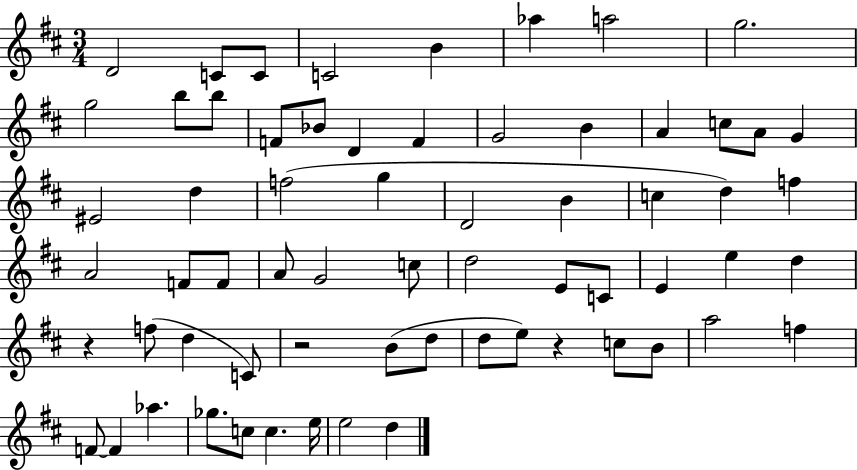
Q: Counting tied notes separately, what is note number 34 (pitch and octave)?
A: A4